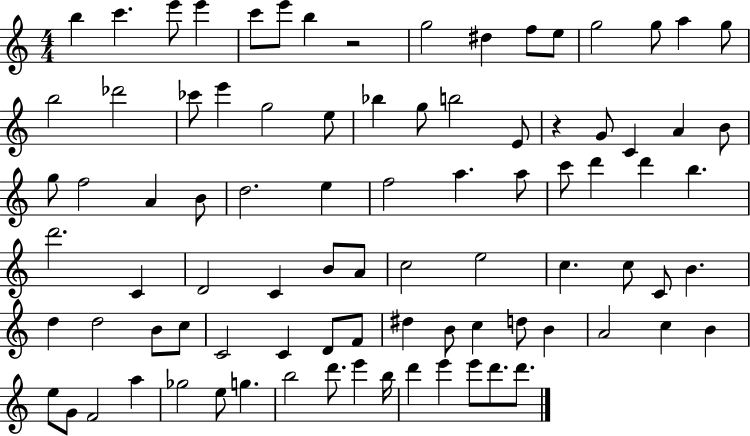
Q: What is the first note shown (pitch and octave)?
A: B5